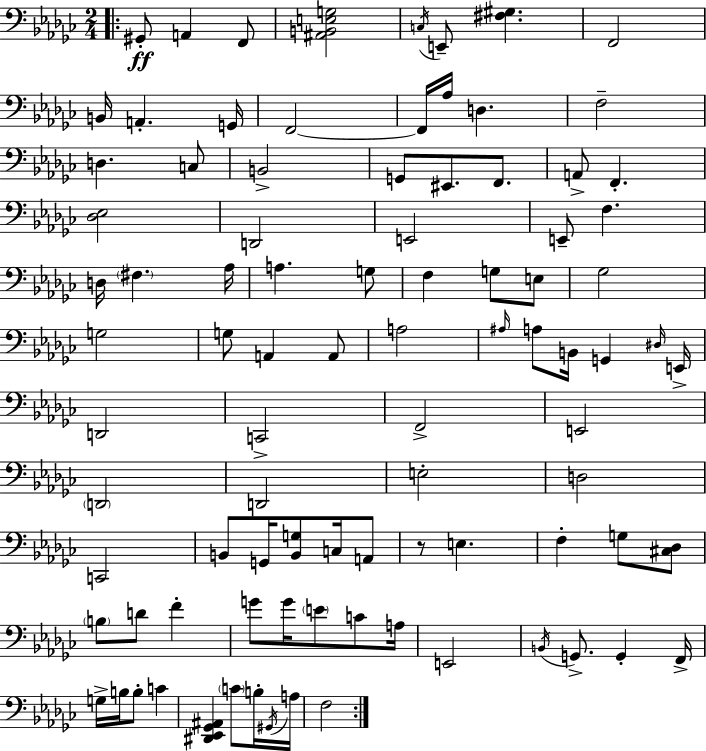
G#2/e A2/q F2/e [A#2,B2,E3,G3]/h {C3/s} E2/e [F#3,G#3]/q. F2/h B2/s A2/q. G2/s F2/h F2/s Ab3/s D3/q. F3/h D3/q. C3/e B2/h G2/e E#2/e. F2/e. A2/e F2/q. [Db3,Eb3]/h D2/h E2/h E2/e F3/q. D3/s F#3/q. Ab3/s A3/q. G3/e F3/q G3/e E3/e Gb3/h G3/h G3/e A2/q A2/e A3/h {A#3/s} A3/e B2/s G2/q {D#3/s} E2/s D2/h C2/h F2/h E2/h D2/h D2/h E3/h D3/h C2/h B2/e G2/s [B2,G3]/e C3/s A2/e R/e E3/q. F3/q G3/e [C#3,Db3]/e B3/e D4/e F4/q G4/e G4/s E4/e C4/e A3/s E2/h {B2/s} G2/e. G2/q F2/s G3/s B3/s B3/e C4/q [D#2,Eb2,Gb2,A#2]/q C4/e B3/s {G#2/s} A3/s F3/h